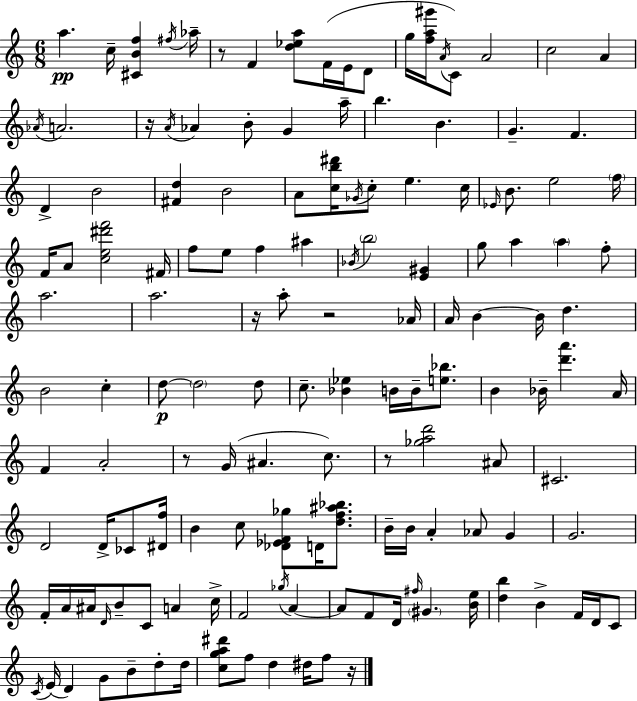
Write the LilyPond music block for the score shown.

{
  \clef treble
  \numericTimeSignature
  \time 6/8
  \key a \minor
  a''4.\pp c''16-- <cis' b' f''>4 \acciaccatura { fis''16 } aes''16-- | r8 f'4 <d'' ees'' a''>8 f'16( e'16 d'8 | g''16 <f'' a'' gis'''>16 \acciaccatura { a'16 }) c'8 a'2 | c''2 a'4 | \break \acciaccatura { aes'16 } a'2. | r16 \acciaccatura { a'16 } aes'4 b'8-. g'4 a''16-- | b''4. b'4. | g'4.-- f'4. | \break d'4-> b'2 | <fis' d''>4 b'2 | a'8 <c'' b'' dis'''>16 \acciaccatura { ges'16 } c''8-. e''4. c''16 | \grace { ees'16 } b'8. e''2 \parenthesize f''16 | \break f'16 a'8 <c'' e'' dis''' f'''>2 fis'16 | f''8 e''8 f''4 ais''4 | \acciaccatura { bes'16 } \parenthesize b''2 <e' gis'>4 | g''8 a''4 \parenthesize a''4 f''8-. | \break a''2. | a''2. | r16 a''8-. r2 aes'16 | a'16 b'4~ b'16 d''4. | \break b'2 c''4-. | d''8~\p \parenthesize d''2 d''8 | c''8.-- <bes' ees''>4 b'16 b'16-- <e'' bes''>8. | b'4 bes'16-- <d''' a'''>4. a'16 | \break f'4 a'2-. | r8 g'16( ais'4. c''8.) | r8 <ges'' a'' d'''>2 ais'8 | cis'2. | \break d'2 d'16-> ces'8 <dis' f''>16 | b'4 c''8 <des' ees' f' ges''>8 d'16 <d'' f'' ais'' bes''>8. | b'16-- b'16 a'4-. aes'8 g'4 | g'2. | \break f'16-. a'16 ais'16 \grace { d'16 } b'8-- c'8 a'4 c''16-> | f'2 \acciaccatura { ges''16 } a'4~ | a'8 f'8 d'16 \grace { fis''16 } \parenthesize gis'4. <b' e''>16 | <d'' b''>4 b'4-> f'16 d'16 c'8 | \break \acciaccatura { c'16 }( e'16 d'4) g'8 b'8-- d''8-. d''16 | <c'' g'' a'' dis'''>8 f''8 d''4 dis''16 f''8 r16 | \bar "|."
}